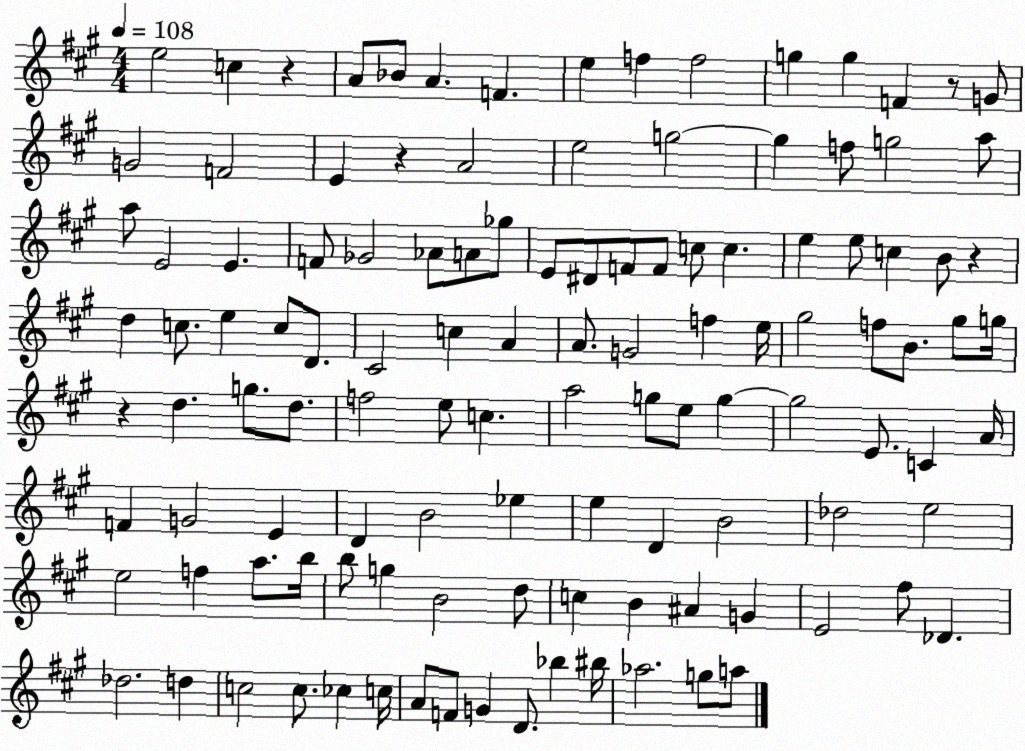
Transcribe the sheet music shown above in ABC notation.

X:1
T:
M:4/4
L:1/8
Q:1/4=108
K:A
e4 =c2 z2 | A _B A3 =F3 | e2 =f2 =f4 | =g2 =g2 =F2 z =G |
=G4 =F4 | E2 z2 A4 | e4 =g4- | =g2 =f =g4 a |
a E4 E3 | =F _G4 _A =A _g | E ^D =F =F =c =c3 | e2 e =c2 B z2 |
d2 =c3/2 e2 =c D3/2 | C4 =c2 A2 | A3/2 =G4 =f2 e/2 | g4 =f B3/2 g =g/2 |
z2 d3 =g3/2 d3/2 | =f4 e =c3 | a4 =g e =g2- | =g4 E3/2 =C2 A/2 |
=F2 =G4 E2 | D2 B4 _e2 | e2 D2 B4 | _d4 e4 |
e4 =f2 a3/2 b/2 | b =g2 B4 d | =c2 B2 ^A2 =G2 | E4 f _D3 |
_d6 =d2 | =c4 =c3/2 _c2 =c/2 | A =F =G2 D3/2 _b2 ^b/2 | _a6 =g =a |]